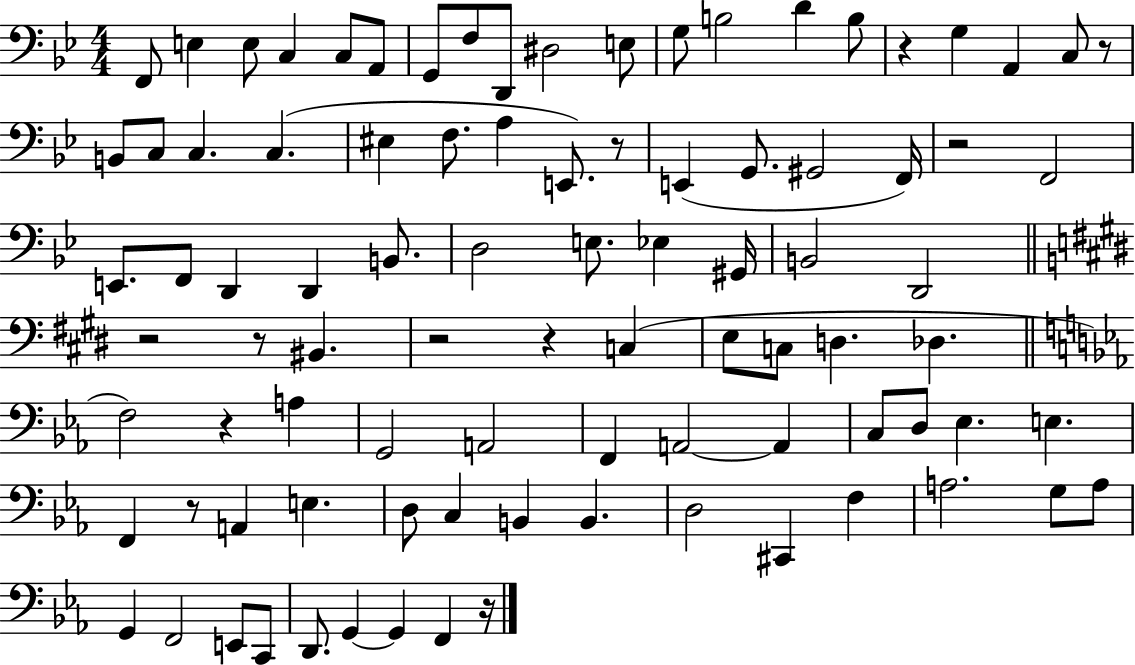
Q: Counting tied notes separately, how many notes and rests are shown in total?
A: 91